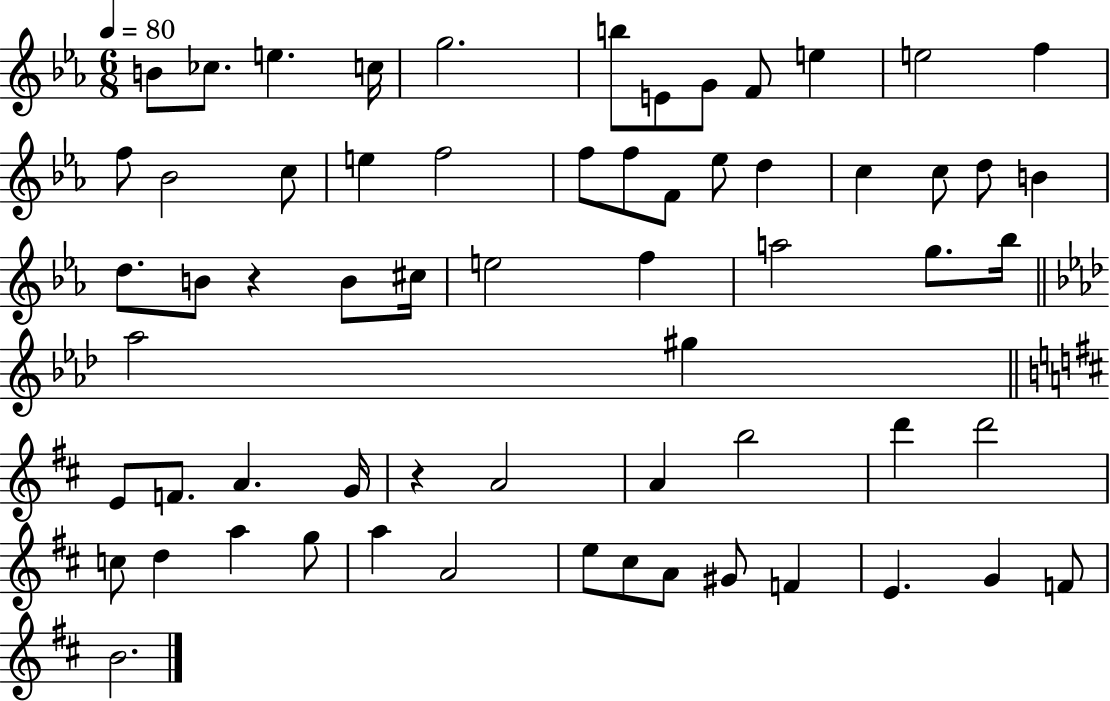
B4/e Cb5/e. E5/q. C5/s G5/h. B5/e E4/e G4/e F4/e E5/q E5/h F5/q F5/e Bb4/h C5/e E5/q F5/h F5/e F5/e F4/e Eb5/e D5/q C5/q C5/e D5/e B4/q D5/e. B4/e R/q B4/e C#5/s E5/h F5/q A5/h G5/e. Bb5/s Ab5/h G#5/q E4/e F4/e. A4/q. G4/s R/q A4/h A4/q B5/h D6/q D6/h C5/e D5/q A5/q G5/e A5/q A4/h E5/e C#5/e A4/e G#4/e F4/q E4/q. G4/q F4/e B4/h.